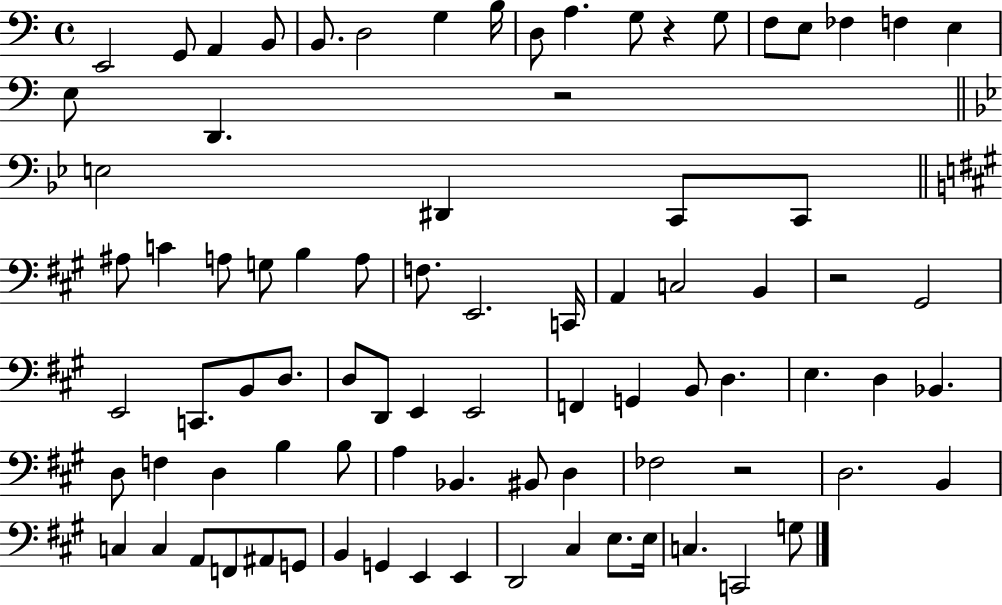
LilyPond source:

{
  \clef bass
  \time 4/4
  \defaultTimeSignature
  \key c \major
  e,2 g,8 a,4 b,8 | b,8. d2 g4 b16 | d8 a4. g8 r4 g8 | f8 e8 fes4 f4 e4 | \break e8 d,4. r2 | \bar "||" \break \key bes \major e2 dis,4 c,8 c,8 | \bar "||" \break \key a \major ais8 c'4 a8 g8 b4 a8 | f8. e,2. c,16 | a,4 c2 b,4 | r2 gis,2 | \break e,2 c,8. b,8 d8. | d8 d,8 e,4 e,2 | f,4 g,4 b,8 d4. | e4. d4 bes,4. | \break d8 f4 d4 b4 b8 | a4 bes,4. bis,8 d4 | fes2 r2 | d2. b,4 | \break c4 c4 a,8 f,8 ais,8 g,8 | b,4 g,4 e,4 e,4 | d,2 cis4 e8. e16 | c4. c,2 g8 | \break \bar "|."
}